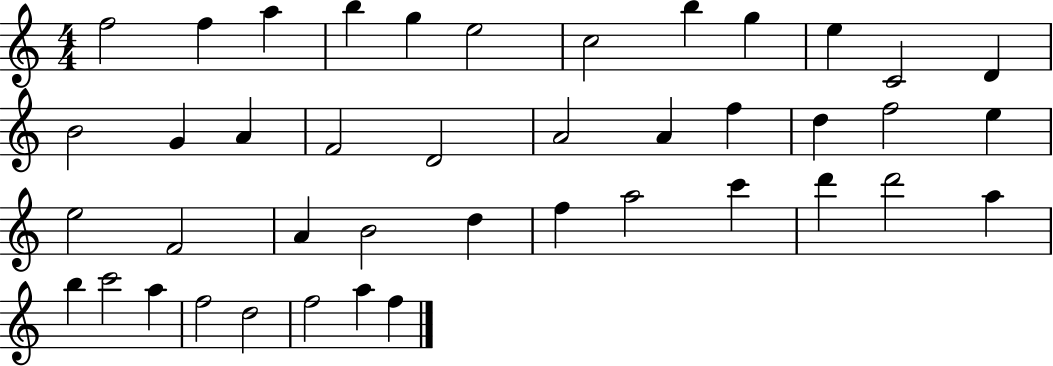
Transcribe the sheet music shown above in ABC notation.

X:1
T:
M:4/4
L:1/8
K:C
f4 f2 a2 | b2 g2 e4 | c4 b2 g2 | e2 C4 D2 |
B4 G2 A2 | F4 D4 | A4 A2 f2 | d2 f4 e2 |
e4 F4 | A2 B4 d2 | f2 a4 c'2 | d'2 d'4 a2 |
b2 c'4 a2 | f4 d4 | f4 a2 f2 |]